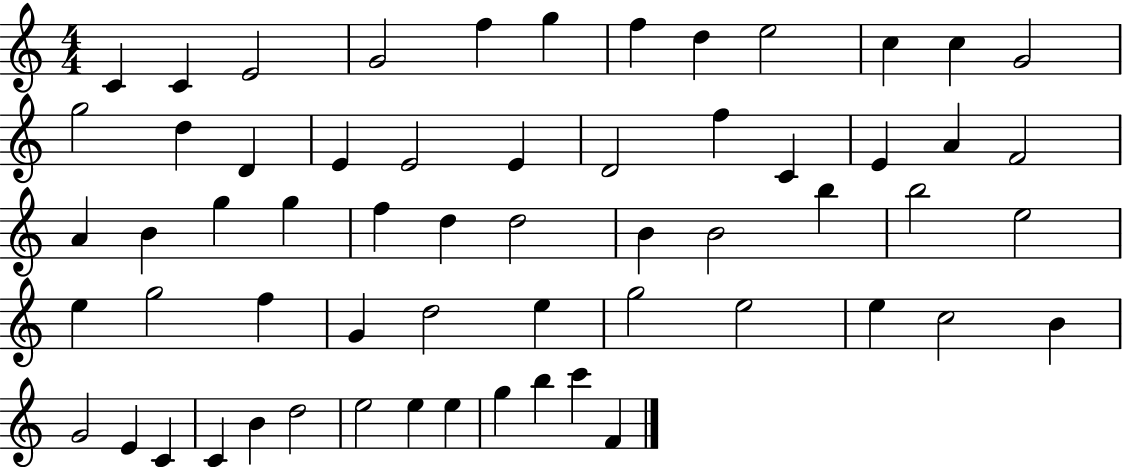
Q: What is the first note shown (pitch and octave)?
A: C4